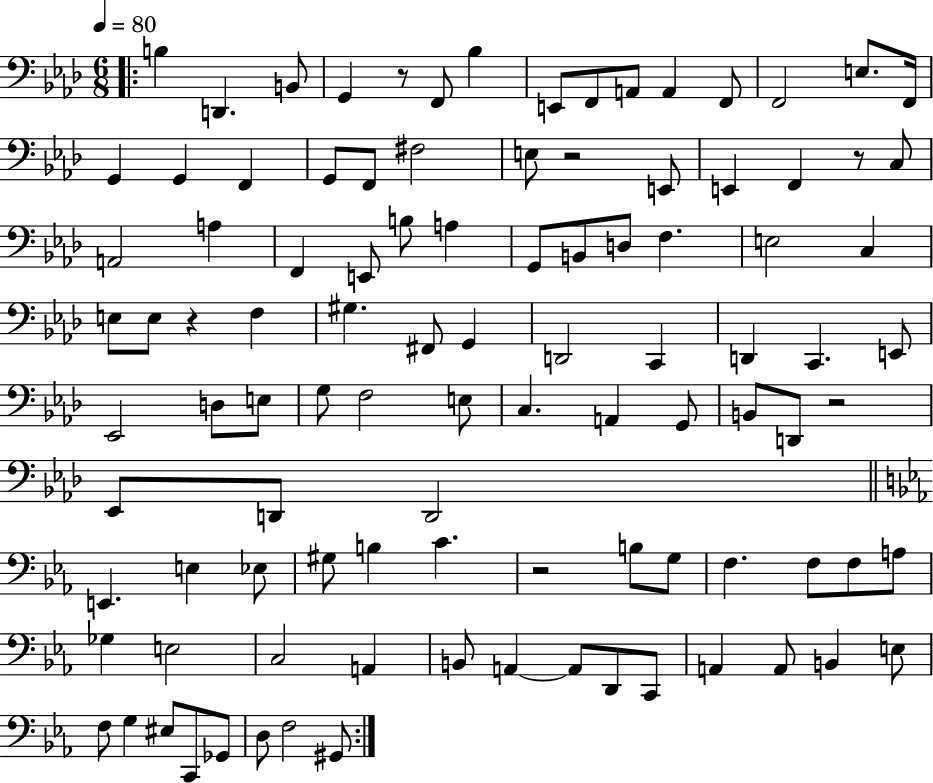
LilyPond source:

{
  \clef bass
  \numericTimeSignature
  \time 6/8
  \key aes \major
  \tempo 4 = 80
  \repeat volta 2 { \bar ".|:" b4 d,4. b,8 | g,4 r8 f,8 bes4 | e,8 f,8 a,8 a,4 f,8 | f,2 e8. f,16 | \break g,4 g,4 f,4 | g,8 f,8 fis2 | e8 r2 e,8 | e,4 f,4 r8 c8 | \break a,2 a4 | f,4 e,8 b8 a4 | g,8 b,8 d8 f4. | e2 c4 | \break e8 e8 r4 f4 | gis4. fis,8 g,4 | d,2 c,4 | d,4 c,4. e,8 | \break ees,2 d8 e8 | g8 f2 e8 | c4. a,4 g,8 | b,8 d,8 r2 | \break ees,8 d,8 d,2 | \bar "||" \break \key ees \major e,4. e4 ees8 | gis8 b4 c'4. | r2 b8 g8 | f4. f8 f8 a8 | \break ges4 e2 | c2 a,4 | b,8 a,4~ a,8 d,8 c,8 | a,4 a,8 b,4 e8 | \break f8 g4 eis8 c,8 ges,8 | d8 f2 gis,8 | }
}